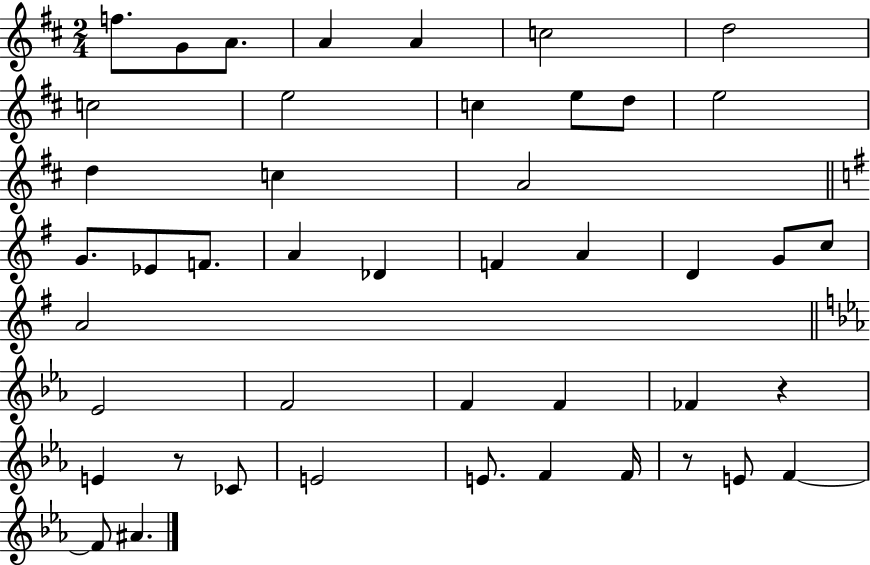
F5/e. G4/e A4/e. A4/q A4/q C5/h D5/h C5/h E5/h C5/q E5/e D5/e E5/h D5/q C5/q A4/h G4/e. Eb4/e F4/e. A4/q Db4/q F4/q A4/q D4/q G4/e C5/e A4/h Eb4/h F4/h F4/q F4/q Fb4/q R/q E4/q R/e Cb4/e E4/h E4/e. F4/q F4/s R/e E4/e F4/q F4/e A#4/q.